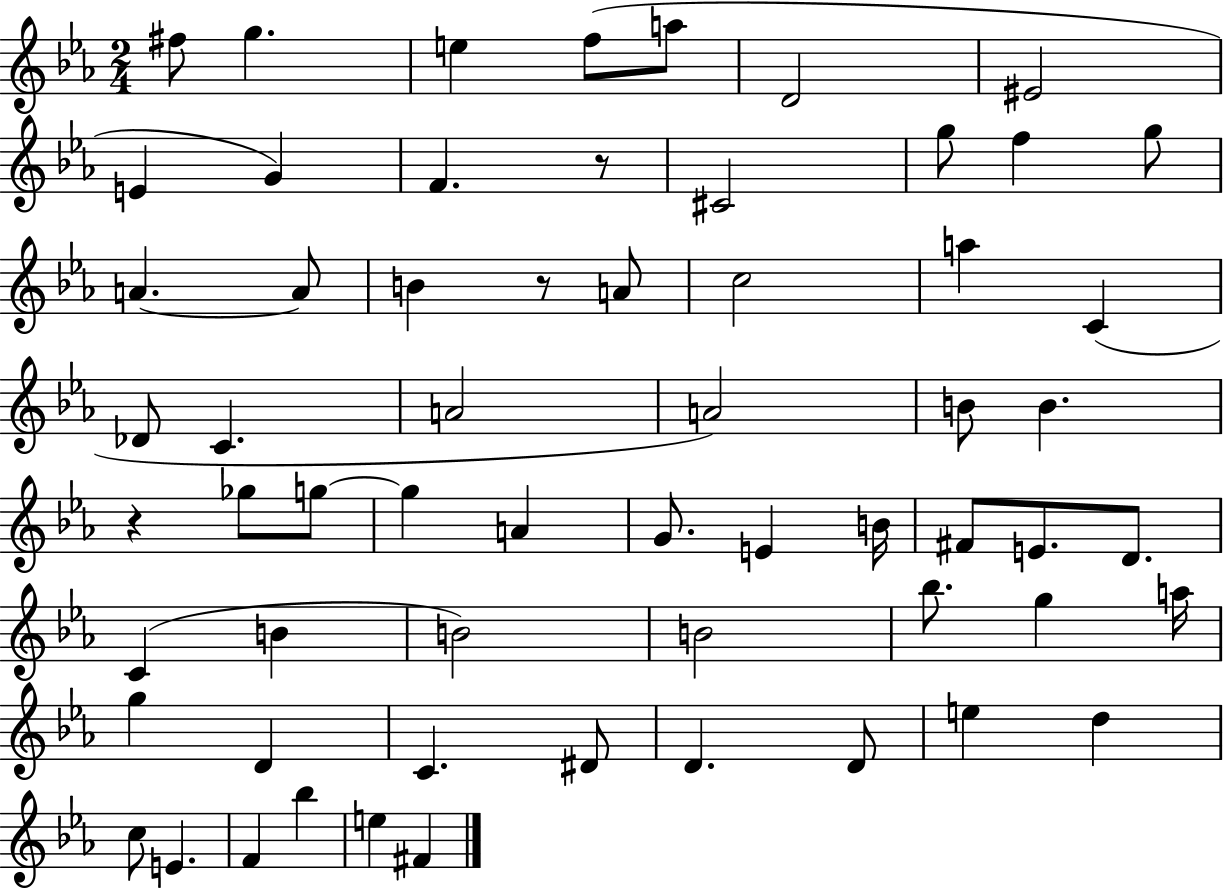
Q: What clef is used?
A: treble